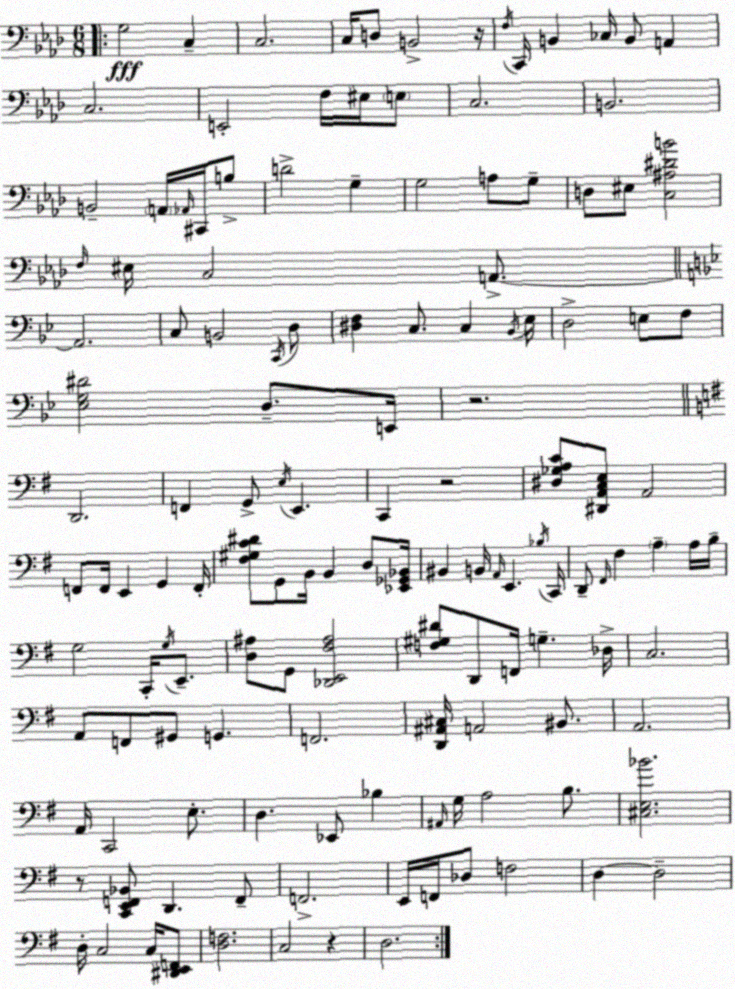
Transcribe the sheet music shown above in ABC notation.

X:1
T:
M:6/8
L:1/8
K:Ab clef=bass
|: !fff!G,4 !tenuto!C,2 | C,6 | C,/2 =D, !accent!=B,,4 z/2 | {/F,/2} C,,/2 =B,,2 _C,/2 =B,, =A,,2 |
C,6 | .=E,,4 F,/2 ^E,/2 =E, | C,6 | =B,,6 |
!tenuto!=B,,4 =A,,/2 {_A,,/2} ^C,,/2 !accent!=B, | !accent!=D4 !tenuto!G,2 | G,4 =A, !tenuto!G, | =D, ^E, [C,^A,^D=B]4 |
{F,/2} ^E,/2 C,4 !accent!=A,,3/2- ||
K:Bb clef=bass
A,,6 | C, =B,,4 {/C,,/2} D, | [^D,F,]2 C,3/2 C,2 {/B,,/2} E,/2 | !accent!D,4 =E, F, |
[E,G,^D]4 !tenuto!=D,3/2 =E,,/2 | z6 ||
K:Em clef=bass
D,,6 | =F,,2 !accent!G,, {/E,/2} E,,3 | C,,2 z4 | [^D,_G,A,C] [^D,,A,,C,E,] A,,4 |
=F,, =F,,/2 E,,2 G,,2 .=F,,/2 | [F,^G,C^D] =G,, B,,/2 B,,2 =D, [_E,,_G,,_B,,]/2 | ^B,,2 =B,,/2 {A,,/2} E,,3 {/_B,/2} C,,/2 | !tenuto!D,, {F,,/2} F,2 !tenuto!A,2 A,/2 !tenuto!B,/2 |
G,4 .C,,/2 {/G,/2} !tenuto!E,,3/2 | [D,^A,] G,, [_D,,E,,F,^A,]4 | [=F,^G,^D] =D,, =F,,/2 !tenuto!=G,3 !accent!_D,/2 | C,6 |
A,, =F,, ^G,, =G,,3 | =F,,6 | [D,,^A,,^C,]/2 =A,,4 ^B,,3/2 | A,,6 |
A,,/2 C,,4 .E,3/2 | D,3 _E,, _B,2 | {^A,,/2} G,/2 =A,4 B,3/2 | [^C,E,_B]6 |
z [C,,E,,=F,,_B,,] D,,3 !tenuto!=F,, | !accent!=F,,6 | E,,/2 =F,,/2 _D, =F,4 | D,2- !tenuto!D,4 |
.D,/2 C,4 C,/2 [^D,,E,,=F,,] | [D,=F,]6 | C,4 z2 | D,6 :|